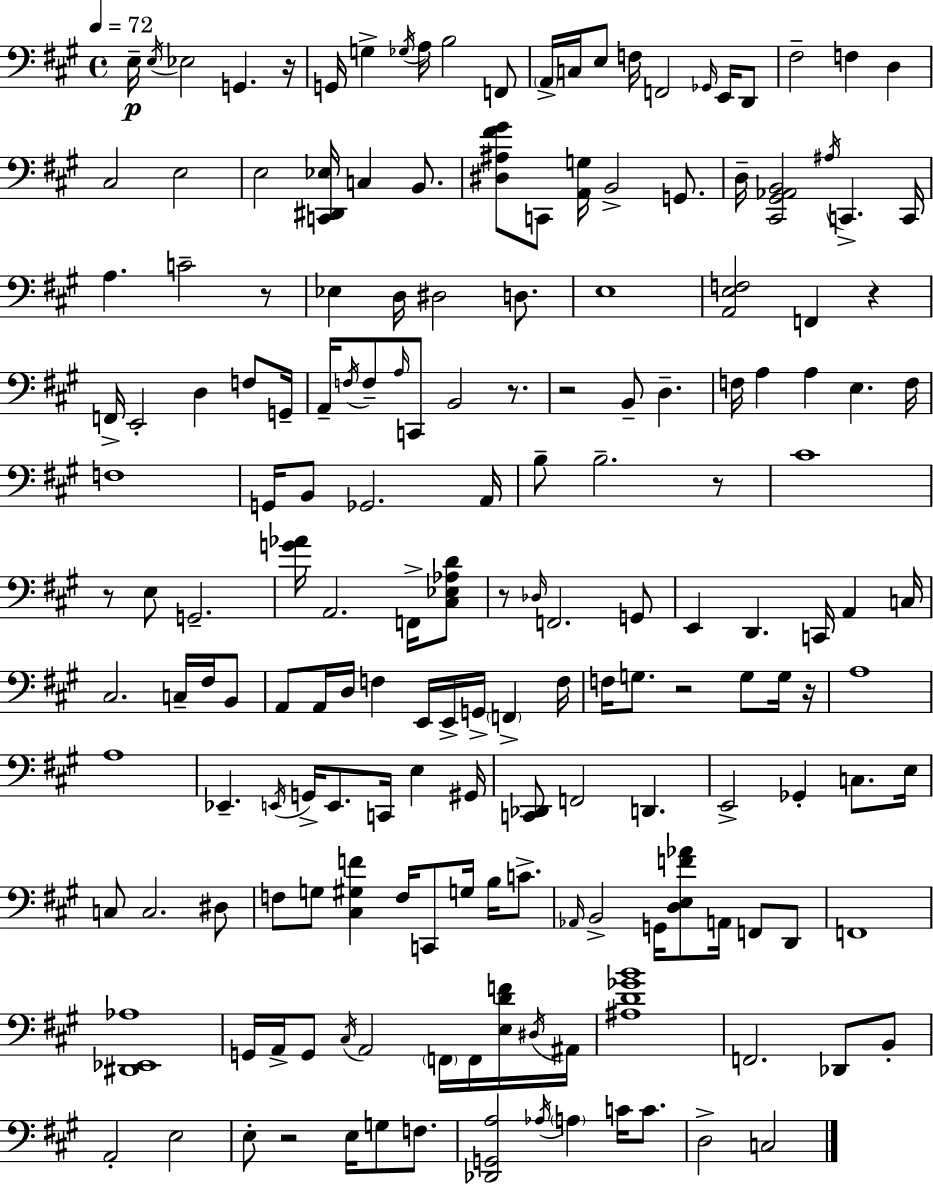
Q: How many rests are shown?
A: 11